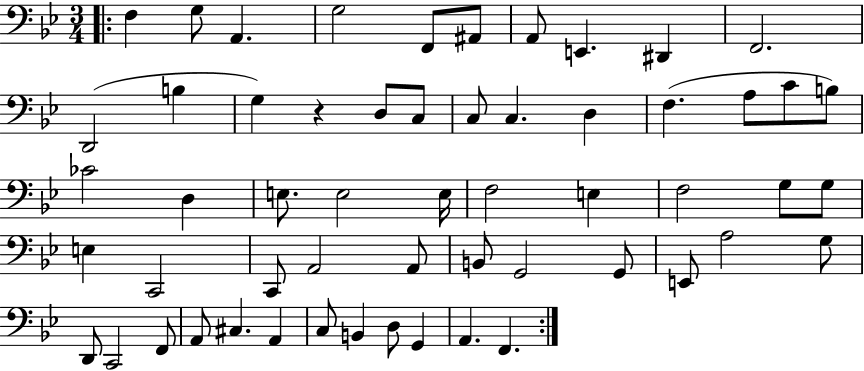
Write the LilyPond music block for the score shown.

{
  \clef bass
  \numericTimeSignature
  \time 3/4
  \key bes \major
  \repeat volta 2 { \bar ".|:" f4 g8 a,4. | g2 f,8 ais,8 | a,8 e,4. dis,4 | f,2. | \break d,2( b4 | g4) r4 d8 c8 | c8 c4. d4 | f4.( a8 c'8 b8) | \break ces'2 d4 | e8. e2 e16 | f2 e4 | f2 g8 g8 | \break e4 c,2 | c,8 a,2 a,8 | b,8 g,2 g,8 | e,8 a2 g8 | \break d,8 c,2 f,8 | a,8 cis4. a,4 | c8 b,4 d8 g,4 | a,4. f,4. | \break }
}